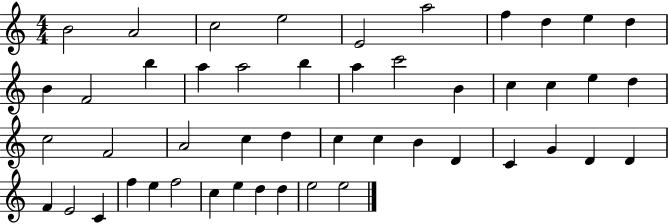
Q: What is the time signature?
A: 4/4